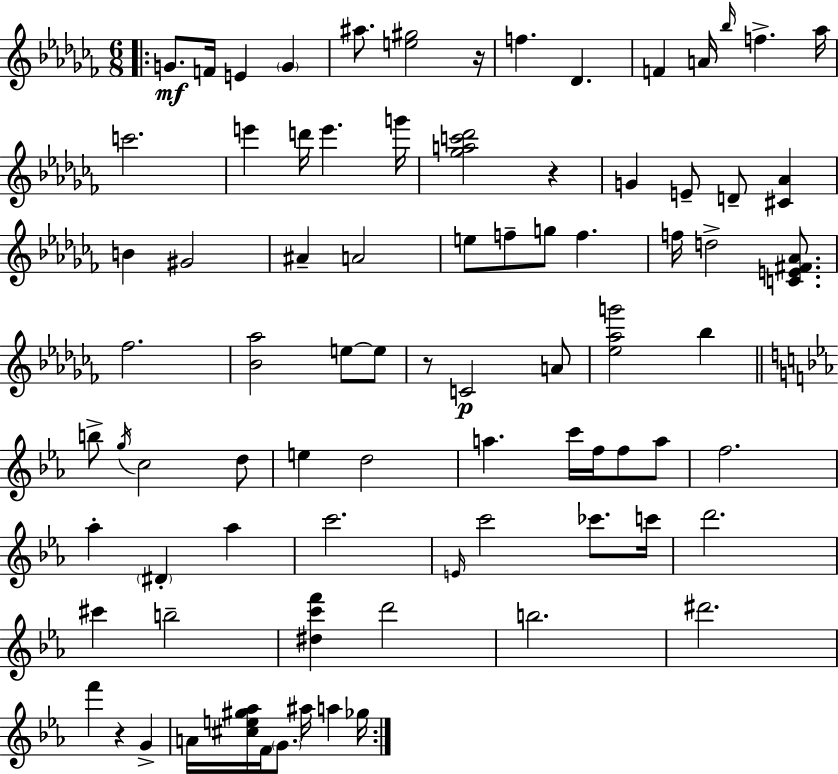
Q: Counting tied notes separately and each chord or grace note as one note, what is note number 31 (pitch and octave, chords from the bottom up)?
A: F5